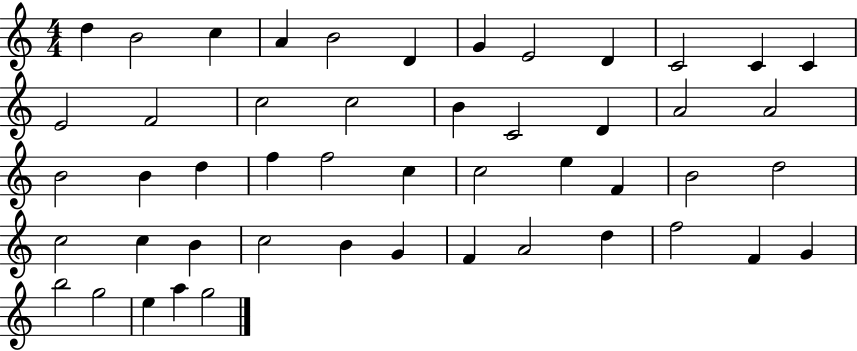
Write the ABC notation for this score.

X:1
T:
M:4/4
L:1/8
K:C
d2 B4 c2 | A2 B4 D2 | G2 E4 D2 | C4 C2 C2 |
E4 F4 | c4 c4 | B2 C4 D2 | A4 A4 |
B4 B2 d2 | f2 f4 c2 | c4 e2 F2 | B4 d4 |
c4 c2 B2 | c4 B2 G2 | F2 A4 d2 | f4 F2 G2 |
b4 g4 | e2 a2 g4 |]